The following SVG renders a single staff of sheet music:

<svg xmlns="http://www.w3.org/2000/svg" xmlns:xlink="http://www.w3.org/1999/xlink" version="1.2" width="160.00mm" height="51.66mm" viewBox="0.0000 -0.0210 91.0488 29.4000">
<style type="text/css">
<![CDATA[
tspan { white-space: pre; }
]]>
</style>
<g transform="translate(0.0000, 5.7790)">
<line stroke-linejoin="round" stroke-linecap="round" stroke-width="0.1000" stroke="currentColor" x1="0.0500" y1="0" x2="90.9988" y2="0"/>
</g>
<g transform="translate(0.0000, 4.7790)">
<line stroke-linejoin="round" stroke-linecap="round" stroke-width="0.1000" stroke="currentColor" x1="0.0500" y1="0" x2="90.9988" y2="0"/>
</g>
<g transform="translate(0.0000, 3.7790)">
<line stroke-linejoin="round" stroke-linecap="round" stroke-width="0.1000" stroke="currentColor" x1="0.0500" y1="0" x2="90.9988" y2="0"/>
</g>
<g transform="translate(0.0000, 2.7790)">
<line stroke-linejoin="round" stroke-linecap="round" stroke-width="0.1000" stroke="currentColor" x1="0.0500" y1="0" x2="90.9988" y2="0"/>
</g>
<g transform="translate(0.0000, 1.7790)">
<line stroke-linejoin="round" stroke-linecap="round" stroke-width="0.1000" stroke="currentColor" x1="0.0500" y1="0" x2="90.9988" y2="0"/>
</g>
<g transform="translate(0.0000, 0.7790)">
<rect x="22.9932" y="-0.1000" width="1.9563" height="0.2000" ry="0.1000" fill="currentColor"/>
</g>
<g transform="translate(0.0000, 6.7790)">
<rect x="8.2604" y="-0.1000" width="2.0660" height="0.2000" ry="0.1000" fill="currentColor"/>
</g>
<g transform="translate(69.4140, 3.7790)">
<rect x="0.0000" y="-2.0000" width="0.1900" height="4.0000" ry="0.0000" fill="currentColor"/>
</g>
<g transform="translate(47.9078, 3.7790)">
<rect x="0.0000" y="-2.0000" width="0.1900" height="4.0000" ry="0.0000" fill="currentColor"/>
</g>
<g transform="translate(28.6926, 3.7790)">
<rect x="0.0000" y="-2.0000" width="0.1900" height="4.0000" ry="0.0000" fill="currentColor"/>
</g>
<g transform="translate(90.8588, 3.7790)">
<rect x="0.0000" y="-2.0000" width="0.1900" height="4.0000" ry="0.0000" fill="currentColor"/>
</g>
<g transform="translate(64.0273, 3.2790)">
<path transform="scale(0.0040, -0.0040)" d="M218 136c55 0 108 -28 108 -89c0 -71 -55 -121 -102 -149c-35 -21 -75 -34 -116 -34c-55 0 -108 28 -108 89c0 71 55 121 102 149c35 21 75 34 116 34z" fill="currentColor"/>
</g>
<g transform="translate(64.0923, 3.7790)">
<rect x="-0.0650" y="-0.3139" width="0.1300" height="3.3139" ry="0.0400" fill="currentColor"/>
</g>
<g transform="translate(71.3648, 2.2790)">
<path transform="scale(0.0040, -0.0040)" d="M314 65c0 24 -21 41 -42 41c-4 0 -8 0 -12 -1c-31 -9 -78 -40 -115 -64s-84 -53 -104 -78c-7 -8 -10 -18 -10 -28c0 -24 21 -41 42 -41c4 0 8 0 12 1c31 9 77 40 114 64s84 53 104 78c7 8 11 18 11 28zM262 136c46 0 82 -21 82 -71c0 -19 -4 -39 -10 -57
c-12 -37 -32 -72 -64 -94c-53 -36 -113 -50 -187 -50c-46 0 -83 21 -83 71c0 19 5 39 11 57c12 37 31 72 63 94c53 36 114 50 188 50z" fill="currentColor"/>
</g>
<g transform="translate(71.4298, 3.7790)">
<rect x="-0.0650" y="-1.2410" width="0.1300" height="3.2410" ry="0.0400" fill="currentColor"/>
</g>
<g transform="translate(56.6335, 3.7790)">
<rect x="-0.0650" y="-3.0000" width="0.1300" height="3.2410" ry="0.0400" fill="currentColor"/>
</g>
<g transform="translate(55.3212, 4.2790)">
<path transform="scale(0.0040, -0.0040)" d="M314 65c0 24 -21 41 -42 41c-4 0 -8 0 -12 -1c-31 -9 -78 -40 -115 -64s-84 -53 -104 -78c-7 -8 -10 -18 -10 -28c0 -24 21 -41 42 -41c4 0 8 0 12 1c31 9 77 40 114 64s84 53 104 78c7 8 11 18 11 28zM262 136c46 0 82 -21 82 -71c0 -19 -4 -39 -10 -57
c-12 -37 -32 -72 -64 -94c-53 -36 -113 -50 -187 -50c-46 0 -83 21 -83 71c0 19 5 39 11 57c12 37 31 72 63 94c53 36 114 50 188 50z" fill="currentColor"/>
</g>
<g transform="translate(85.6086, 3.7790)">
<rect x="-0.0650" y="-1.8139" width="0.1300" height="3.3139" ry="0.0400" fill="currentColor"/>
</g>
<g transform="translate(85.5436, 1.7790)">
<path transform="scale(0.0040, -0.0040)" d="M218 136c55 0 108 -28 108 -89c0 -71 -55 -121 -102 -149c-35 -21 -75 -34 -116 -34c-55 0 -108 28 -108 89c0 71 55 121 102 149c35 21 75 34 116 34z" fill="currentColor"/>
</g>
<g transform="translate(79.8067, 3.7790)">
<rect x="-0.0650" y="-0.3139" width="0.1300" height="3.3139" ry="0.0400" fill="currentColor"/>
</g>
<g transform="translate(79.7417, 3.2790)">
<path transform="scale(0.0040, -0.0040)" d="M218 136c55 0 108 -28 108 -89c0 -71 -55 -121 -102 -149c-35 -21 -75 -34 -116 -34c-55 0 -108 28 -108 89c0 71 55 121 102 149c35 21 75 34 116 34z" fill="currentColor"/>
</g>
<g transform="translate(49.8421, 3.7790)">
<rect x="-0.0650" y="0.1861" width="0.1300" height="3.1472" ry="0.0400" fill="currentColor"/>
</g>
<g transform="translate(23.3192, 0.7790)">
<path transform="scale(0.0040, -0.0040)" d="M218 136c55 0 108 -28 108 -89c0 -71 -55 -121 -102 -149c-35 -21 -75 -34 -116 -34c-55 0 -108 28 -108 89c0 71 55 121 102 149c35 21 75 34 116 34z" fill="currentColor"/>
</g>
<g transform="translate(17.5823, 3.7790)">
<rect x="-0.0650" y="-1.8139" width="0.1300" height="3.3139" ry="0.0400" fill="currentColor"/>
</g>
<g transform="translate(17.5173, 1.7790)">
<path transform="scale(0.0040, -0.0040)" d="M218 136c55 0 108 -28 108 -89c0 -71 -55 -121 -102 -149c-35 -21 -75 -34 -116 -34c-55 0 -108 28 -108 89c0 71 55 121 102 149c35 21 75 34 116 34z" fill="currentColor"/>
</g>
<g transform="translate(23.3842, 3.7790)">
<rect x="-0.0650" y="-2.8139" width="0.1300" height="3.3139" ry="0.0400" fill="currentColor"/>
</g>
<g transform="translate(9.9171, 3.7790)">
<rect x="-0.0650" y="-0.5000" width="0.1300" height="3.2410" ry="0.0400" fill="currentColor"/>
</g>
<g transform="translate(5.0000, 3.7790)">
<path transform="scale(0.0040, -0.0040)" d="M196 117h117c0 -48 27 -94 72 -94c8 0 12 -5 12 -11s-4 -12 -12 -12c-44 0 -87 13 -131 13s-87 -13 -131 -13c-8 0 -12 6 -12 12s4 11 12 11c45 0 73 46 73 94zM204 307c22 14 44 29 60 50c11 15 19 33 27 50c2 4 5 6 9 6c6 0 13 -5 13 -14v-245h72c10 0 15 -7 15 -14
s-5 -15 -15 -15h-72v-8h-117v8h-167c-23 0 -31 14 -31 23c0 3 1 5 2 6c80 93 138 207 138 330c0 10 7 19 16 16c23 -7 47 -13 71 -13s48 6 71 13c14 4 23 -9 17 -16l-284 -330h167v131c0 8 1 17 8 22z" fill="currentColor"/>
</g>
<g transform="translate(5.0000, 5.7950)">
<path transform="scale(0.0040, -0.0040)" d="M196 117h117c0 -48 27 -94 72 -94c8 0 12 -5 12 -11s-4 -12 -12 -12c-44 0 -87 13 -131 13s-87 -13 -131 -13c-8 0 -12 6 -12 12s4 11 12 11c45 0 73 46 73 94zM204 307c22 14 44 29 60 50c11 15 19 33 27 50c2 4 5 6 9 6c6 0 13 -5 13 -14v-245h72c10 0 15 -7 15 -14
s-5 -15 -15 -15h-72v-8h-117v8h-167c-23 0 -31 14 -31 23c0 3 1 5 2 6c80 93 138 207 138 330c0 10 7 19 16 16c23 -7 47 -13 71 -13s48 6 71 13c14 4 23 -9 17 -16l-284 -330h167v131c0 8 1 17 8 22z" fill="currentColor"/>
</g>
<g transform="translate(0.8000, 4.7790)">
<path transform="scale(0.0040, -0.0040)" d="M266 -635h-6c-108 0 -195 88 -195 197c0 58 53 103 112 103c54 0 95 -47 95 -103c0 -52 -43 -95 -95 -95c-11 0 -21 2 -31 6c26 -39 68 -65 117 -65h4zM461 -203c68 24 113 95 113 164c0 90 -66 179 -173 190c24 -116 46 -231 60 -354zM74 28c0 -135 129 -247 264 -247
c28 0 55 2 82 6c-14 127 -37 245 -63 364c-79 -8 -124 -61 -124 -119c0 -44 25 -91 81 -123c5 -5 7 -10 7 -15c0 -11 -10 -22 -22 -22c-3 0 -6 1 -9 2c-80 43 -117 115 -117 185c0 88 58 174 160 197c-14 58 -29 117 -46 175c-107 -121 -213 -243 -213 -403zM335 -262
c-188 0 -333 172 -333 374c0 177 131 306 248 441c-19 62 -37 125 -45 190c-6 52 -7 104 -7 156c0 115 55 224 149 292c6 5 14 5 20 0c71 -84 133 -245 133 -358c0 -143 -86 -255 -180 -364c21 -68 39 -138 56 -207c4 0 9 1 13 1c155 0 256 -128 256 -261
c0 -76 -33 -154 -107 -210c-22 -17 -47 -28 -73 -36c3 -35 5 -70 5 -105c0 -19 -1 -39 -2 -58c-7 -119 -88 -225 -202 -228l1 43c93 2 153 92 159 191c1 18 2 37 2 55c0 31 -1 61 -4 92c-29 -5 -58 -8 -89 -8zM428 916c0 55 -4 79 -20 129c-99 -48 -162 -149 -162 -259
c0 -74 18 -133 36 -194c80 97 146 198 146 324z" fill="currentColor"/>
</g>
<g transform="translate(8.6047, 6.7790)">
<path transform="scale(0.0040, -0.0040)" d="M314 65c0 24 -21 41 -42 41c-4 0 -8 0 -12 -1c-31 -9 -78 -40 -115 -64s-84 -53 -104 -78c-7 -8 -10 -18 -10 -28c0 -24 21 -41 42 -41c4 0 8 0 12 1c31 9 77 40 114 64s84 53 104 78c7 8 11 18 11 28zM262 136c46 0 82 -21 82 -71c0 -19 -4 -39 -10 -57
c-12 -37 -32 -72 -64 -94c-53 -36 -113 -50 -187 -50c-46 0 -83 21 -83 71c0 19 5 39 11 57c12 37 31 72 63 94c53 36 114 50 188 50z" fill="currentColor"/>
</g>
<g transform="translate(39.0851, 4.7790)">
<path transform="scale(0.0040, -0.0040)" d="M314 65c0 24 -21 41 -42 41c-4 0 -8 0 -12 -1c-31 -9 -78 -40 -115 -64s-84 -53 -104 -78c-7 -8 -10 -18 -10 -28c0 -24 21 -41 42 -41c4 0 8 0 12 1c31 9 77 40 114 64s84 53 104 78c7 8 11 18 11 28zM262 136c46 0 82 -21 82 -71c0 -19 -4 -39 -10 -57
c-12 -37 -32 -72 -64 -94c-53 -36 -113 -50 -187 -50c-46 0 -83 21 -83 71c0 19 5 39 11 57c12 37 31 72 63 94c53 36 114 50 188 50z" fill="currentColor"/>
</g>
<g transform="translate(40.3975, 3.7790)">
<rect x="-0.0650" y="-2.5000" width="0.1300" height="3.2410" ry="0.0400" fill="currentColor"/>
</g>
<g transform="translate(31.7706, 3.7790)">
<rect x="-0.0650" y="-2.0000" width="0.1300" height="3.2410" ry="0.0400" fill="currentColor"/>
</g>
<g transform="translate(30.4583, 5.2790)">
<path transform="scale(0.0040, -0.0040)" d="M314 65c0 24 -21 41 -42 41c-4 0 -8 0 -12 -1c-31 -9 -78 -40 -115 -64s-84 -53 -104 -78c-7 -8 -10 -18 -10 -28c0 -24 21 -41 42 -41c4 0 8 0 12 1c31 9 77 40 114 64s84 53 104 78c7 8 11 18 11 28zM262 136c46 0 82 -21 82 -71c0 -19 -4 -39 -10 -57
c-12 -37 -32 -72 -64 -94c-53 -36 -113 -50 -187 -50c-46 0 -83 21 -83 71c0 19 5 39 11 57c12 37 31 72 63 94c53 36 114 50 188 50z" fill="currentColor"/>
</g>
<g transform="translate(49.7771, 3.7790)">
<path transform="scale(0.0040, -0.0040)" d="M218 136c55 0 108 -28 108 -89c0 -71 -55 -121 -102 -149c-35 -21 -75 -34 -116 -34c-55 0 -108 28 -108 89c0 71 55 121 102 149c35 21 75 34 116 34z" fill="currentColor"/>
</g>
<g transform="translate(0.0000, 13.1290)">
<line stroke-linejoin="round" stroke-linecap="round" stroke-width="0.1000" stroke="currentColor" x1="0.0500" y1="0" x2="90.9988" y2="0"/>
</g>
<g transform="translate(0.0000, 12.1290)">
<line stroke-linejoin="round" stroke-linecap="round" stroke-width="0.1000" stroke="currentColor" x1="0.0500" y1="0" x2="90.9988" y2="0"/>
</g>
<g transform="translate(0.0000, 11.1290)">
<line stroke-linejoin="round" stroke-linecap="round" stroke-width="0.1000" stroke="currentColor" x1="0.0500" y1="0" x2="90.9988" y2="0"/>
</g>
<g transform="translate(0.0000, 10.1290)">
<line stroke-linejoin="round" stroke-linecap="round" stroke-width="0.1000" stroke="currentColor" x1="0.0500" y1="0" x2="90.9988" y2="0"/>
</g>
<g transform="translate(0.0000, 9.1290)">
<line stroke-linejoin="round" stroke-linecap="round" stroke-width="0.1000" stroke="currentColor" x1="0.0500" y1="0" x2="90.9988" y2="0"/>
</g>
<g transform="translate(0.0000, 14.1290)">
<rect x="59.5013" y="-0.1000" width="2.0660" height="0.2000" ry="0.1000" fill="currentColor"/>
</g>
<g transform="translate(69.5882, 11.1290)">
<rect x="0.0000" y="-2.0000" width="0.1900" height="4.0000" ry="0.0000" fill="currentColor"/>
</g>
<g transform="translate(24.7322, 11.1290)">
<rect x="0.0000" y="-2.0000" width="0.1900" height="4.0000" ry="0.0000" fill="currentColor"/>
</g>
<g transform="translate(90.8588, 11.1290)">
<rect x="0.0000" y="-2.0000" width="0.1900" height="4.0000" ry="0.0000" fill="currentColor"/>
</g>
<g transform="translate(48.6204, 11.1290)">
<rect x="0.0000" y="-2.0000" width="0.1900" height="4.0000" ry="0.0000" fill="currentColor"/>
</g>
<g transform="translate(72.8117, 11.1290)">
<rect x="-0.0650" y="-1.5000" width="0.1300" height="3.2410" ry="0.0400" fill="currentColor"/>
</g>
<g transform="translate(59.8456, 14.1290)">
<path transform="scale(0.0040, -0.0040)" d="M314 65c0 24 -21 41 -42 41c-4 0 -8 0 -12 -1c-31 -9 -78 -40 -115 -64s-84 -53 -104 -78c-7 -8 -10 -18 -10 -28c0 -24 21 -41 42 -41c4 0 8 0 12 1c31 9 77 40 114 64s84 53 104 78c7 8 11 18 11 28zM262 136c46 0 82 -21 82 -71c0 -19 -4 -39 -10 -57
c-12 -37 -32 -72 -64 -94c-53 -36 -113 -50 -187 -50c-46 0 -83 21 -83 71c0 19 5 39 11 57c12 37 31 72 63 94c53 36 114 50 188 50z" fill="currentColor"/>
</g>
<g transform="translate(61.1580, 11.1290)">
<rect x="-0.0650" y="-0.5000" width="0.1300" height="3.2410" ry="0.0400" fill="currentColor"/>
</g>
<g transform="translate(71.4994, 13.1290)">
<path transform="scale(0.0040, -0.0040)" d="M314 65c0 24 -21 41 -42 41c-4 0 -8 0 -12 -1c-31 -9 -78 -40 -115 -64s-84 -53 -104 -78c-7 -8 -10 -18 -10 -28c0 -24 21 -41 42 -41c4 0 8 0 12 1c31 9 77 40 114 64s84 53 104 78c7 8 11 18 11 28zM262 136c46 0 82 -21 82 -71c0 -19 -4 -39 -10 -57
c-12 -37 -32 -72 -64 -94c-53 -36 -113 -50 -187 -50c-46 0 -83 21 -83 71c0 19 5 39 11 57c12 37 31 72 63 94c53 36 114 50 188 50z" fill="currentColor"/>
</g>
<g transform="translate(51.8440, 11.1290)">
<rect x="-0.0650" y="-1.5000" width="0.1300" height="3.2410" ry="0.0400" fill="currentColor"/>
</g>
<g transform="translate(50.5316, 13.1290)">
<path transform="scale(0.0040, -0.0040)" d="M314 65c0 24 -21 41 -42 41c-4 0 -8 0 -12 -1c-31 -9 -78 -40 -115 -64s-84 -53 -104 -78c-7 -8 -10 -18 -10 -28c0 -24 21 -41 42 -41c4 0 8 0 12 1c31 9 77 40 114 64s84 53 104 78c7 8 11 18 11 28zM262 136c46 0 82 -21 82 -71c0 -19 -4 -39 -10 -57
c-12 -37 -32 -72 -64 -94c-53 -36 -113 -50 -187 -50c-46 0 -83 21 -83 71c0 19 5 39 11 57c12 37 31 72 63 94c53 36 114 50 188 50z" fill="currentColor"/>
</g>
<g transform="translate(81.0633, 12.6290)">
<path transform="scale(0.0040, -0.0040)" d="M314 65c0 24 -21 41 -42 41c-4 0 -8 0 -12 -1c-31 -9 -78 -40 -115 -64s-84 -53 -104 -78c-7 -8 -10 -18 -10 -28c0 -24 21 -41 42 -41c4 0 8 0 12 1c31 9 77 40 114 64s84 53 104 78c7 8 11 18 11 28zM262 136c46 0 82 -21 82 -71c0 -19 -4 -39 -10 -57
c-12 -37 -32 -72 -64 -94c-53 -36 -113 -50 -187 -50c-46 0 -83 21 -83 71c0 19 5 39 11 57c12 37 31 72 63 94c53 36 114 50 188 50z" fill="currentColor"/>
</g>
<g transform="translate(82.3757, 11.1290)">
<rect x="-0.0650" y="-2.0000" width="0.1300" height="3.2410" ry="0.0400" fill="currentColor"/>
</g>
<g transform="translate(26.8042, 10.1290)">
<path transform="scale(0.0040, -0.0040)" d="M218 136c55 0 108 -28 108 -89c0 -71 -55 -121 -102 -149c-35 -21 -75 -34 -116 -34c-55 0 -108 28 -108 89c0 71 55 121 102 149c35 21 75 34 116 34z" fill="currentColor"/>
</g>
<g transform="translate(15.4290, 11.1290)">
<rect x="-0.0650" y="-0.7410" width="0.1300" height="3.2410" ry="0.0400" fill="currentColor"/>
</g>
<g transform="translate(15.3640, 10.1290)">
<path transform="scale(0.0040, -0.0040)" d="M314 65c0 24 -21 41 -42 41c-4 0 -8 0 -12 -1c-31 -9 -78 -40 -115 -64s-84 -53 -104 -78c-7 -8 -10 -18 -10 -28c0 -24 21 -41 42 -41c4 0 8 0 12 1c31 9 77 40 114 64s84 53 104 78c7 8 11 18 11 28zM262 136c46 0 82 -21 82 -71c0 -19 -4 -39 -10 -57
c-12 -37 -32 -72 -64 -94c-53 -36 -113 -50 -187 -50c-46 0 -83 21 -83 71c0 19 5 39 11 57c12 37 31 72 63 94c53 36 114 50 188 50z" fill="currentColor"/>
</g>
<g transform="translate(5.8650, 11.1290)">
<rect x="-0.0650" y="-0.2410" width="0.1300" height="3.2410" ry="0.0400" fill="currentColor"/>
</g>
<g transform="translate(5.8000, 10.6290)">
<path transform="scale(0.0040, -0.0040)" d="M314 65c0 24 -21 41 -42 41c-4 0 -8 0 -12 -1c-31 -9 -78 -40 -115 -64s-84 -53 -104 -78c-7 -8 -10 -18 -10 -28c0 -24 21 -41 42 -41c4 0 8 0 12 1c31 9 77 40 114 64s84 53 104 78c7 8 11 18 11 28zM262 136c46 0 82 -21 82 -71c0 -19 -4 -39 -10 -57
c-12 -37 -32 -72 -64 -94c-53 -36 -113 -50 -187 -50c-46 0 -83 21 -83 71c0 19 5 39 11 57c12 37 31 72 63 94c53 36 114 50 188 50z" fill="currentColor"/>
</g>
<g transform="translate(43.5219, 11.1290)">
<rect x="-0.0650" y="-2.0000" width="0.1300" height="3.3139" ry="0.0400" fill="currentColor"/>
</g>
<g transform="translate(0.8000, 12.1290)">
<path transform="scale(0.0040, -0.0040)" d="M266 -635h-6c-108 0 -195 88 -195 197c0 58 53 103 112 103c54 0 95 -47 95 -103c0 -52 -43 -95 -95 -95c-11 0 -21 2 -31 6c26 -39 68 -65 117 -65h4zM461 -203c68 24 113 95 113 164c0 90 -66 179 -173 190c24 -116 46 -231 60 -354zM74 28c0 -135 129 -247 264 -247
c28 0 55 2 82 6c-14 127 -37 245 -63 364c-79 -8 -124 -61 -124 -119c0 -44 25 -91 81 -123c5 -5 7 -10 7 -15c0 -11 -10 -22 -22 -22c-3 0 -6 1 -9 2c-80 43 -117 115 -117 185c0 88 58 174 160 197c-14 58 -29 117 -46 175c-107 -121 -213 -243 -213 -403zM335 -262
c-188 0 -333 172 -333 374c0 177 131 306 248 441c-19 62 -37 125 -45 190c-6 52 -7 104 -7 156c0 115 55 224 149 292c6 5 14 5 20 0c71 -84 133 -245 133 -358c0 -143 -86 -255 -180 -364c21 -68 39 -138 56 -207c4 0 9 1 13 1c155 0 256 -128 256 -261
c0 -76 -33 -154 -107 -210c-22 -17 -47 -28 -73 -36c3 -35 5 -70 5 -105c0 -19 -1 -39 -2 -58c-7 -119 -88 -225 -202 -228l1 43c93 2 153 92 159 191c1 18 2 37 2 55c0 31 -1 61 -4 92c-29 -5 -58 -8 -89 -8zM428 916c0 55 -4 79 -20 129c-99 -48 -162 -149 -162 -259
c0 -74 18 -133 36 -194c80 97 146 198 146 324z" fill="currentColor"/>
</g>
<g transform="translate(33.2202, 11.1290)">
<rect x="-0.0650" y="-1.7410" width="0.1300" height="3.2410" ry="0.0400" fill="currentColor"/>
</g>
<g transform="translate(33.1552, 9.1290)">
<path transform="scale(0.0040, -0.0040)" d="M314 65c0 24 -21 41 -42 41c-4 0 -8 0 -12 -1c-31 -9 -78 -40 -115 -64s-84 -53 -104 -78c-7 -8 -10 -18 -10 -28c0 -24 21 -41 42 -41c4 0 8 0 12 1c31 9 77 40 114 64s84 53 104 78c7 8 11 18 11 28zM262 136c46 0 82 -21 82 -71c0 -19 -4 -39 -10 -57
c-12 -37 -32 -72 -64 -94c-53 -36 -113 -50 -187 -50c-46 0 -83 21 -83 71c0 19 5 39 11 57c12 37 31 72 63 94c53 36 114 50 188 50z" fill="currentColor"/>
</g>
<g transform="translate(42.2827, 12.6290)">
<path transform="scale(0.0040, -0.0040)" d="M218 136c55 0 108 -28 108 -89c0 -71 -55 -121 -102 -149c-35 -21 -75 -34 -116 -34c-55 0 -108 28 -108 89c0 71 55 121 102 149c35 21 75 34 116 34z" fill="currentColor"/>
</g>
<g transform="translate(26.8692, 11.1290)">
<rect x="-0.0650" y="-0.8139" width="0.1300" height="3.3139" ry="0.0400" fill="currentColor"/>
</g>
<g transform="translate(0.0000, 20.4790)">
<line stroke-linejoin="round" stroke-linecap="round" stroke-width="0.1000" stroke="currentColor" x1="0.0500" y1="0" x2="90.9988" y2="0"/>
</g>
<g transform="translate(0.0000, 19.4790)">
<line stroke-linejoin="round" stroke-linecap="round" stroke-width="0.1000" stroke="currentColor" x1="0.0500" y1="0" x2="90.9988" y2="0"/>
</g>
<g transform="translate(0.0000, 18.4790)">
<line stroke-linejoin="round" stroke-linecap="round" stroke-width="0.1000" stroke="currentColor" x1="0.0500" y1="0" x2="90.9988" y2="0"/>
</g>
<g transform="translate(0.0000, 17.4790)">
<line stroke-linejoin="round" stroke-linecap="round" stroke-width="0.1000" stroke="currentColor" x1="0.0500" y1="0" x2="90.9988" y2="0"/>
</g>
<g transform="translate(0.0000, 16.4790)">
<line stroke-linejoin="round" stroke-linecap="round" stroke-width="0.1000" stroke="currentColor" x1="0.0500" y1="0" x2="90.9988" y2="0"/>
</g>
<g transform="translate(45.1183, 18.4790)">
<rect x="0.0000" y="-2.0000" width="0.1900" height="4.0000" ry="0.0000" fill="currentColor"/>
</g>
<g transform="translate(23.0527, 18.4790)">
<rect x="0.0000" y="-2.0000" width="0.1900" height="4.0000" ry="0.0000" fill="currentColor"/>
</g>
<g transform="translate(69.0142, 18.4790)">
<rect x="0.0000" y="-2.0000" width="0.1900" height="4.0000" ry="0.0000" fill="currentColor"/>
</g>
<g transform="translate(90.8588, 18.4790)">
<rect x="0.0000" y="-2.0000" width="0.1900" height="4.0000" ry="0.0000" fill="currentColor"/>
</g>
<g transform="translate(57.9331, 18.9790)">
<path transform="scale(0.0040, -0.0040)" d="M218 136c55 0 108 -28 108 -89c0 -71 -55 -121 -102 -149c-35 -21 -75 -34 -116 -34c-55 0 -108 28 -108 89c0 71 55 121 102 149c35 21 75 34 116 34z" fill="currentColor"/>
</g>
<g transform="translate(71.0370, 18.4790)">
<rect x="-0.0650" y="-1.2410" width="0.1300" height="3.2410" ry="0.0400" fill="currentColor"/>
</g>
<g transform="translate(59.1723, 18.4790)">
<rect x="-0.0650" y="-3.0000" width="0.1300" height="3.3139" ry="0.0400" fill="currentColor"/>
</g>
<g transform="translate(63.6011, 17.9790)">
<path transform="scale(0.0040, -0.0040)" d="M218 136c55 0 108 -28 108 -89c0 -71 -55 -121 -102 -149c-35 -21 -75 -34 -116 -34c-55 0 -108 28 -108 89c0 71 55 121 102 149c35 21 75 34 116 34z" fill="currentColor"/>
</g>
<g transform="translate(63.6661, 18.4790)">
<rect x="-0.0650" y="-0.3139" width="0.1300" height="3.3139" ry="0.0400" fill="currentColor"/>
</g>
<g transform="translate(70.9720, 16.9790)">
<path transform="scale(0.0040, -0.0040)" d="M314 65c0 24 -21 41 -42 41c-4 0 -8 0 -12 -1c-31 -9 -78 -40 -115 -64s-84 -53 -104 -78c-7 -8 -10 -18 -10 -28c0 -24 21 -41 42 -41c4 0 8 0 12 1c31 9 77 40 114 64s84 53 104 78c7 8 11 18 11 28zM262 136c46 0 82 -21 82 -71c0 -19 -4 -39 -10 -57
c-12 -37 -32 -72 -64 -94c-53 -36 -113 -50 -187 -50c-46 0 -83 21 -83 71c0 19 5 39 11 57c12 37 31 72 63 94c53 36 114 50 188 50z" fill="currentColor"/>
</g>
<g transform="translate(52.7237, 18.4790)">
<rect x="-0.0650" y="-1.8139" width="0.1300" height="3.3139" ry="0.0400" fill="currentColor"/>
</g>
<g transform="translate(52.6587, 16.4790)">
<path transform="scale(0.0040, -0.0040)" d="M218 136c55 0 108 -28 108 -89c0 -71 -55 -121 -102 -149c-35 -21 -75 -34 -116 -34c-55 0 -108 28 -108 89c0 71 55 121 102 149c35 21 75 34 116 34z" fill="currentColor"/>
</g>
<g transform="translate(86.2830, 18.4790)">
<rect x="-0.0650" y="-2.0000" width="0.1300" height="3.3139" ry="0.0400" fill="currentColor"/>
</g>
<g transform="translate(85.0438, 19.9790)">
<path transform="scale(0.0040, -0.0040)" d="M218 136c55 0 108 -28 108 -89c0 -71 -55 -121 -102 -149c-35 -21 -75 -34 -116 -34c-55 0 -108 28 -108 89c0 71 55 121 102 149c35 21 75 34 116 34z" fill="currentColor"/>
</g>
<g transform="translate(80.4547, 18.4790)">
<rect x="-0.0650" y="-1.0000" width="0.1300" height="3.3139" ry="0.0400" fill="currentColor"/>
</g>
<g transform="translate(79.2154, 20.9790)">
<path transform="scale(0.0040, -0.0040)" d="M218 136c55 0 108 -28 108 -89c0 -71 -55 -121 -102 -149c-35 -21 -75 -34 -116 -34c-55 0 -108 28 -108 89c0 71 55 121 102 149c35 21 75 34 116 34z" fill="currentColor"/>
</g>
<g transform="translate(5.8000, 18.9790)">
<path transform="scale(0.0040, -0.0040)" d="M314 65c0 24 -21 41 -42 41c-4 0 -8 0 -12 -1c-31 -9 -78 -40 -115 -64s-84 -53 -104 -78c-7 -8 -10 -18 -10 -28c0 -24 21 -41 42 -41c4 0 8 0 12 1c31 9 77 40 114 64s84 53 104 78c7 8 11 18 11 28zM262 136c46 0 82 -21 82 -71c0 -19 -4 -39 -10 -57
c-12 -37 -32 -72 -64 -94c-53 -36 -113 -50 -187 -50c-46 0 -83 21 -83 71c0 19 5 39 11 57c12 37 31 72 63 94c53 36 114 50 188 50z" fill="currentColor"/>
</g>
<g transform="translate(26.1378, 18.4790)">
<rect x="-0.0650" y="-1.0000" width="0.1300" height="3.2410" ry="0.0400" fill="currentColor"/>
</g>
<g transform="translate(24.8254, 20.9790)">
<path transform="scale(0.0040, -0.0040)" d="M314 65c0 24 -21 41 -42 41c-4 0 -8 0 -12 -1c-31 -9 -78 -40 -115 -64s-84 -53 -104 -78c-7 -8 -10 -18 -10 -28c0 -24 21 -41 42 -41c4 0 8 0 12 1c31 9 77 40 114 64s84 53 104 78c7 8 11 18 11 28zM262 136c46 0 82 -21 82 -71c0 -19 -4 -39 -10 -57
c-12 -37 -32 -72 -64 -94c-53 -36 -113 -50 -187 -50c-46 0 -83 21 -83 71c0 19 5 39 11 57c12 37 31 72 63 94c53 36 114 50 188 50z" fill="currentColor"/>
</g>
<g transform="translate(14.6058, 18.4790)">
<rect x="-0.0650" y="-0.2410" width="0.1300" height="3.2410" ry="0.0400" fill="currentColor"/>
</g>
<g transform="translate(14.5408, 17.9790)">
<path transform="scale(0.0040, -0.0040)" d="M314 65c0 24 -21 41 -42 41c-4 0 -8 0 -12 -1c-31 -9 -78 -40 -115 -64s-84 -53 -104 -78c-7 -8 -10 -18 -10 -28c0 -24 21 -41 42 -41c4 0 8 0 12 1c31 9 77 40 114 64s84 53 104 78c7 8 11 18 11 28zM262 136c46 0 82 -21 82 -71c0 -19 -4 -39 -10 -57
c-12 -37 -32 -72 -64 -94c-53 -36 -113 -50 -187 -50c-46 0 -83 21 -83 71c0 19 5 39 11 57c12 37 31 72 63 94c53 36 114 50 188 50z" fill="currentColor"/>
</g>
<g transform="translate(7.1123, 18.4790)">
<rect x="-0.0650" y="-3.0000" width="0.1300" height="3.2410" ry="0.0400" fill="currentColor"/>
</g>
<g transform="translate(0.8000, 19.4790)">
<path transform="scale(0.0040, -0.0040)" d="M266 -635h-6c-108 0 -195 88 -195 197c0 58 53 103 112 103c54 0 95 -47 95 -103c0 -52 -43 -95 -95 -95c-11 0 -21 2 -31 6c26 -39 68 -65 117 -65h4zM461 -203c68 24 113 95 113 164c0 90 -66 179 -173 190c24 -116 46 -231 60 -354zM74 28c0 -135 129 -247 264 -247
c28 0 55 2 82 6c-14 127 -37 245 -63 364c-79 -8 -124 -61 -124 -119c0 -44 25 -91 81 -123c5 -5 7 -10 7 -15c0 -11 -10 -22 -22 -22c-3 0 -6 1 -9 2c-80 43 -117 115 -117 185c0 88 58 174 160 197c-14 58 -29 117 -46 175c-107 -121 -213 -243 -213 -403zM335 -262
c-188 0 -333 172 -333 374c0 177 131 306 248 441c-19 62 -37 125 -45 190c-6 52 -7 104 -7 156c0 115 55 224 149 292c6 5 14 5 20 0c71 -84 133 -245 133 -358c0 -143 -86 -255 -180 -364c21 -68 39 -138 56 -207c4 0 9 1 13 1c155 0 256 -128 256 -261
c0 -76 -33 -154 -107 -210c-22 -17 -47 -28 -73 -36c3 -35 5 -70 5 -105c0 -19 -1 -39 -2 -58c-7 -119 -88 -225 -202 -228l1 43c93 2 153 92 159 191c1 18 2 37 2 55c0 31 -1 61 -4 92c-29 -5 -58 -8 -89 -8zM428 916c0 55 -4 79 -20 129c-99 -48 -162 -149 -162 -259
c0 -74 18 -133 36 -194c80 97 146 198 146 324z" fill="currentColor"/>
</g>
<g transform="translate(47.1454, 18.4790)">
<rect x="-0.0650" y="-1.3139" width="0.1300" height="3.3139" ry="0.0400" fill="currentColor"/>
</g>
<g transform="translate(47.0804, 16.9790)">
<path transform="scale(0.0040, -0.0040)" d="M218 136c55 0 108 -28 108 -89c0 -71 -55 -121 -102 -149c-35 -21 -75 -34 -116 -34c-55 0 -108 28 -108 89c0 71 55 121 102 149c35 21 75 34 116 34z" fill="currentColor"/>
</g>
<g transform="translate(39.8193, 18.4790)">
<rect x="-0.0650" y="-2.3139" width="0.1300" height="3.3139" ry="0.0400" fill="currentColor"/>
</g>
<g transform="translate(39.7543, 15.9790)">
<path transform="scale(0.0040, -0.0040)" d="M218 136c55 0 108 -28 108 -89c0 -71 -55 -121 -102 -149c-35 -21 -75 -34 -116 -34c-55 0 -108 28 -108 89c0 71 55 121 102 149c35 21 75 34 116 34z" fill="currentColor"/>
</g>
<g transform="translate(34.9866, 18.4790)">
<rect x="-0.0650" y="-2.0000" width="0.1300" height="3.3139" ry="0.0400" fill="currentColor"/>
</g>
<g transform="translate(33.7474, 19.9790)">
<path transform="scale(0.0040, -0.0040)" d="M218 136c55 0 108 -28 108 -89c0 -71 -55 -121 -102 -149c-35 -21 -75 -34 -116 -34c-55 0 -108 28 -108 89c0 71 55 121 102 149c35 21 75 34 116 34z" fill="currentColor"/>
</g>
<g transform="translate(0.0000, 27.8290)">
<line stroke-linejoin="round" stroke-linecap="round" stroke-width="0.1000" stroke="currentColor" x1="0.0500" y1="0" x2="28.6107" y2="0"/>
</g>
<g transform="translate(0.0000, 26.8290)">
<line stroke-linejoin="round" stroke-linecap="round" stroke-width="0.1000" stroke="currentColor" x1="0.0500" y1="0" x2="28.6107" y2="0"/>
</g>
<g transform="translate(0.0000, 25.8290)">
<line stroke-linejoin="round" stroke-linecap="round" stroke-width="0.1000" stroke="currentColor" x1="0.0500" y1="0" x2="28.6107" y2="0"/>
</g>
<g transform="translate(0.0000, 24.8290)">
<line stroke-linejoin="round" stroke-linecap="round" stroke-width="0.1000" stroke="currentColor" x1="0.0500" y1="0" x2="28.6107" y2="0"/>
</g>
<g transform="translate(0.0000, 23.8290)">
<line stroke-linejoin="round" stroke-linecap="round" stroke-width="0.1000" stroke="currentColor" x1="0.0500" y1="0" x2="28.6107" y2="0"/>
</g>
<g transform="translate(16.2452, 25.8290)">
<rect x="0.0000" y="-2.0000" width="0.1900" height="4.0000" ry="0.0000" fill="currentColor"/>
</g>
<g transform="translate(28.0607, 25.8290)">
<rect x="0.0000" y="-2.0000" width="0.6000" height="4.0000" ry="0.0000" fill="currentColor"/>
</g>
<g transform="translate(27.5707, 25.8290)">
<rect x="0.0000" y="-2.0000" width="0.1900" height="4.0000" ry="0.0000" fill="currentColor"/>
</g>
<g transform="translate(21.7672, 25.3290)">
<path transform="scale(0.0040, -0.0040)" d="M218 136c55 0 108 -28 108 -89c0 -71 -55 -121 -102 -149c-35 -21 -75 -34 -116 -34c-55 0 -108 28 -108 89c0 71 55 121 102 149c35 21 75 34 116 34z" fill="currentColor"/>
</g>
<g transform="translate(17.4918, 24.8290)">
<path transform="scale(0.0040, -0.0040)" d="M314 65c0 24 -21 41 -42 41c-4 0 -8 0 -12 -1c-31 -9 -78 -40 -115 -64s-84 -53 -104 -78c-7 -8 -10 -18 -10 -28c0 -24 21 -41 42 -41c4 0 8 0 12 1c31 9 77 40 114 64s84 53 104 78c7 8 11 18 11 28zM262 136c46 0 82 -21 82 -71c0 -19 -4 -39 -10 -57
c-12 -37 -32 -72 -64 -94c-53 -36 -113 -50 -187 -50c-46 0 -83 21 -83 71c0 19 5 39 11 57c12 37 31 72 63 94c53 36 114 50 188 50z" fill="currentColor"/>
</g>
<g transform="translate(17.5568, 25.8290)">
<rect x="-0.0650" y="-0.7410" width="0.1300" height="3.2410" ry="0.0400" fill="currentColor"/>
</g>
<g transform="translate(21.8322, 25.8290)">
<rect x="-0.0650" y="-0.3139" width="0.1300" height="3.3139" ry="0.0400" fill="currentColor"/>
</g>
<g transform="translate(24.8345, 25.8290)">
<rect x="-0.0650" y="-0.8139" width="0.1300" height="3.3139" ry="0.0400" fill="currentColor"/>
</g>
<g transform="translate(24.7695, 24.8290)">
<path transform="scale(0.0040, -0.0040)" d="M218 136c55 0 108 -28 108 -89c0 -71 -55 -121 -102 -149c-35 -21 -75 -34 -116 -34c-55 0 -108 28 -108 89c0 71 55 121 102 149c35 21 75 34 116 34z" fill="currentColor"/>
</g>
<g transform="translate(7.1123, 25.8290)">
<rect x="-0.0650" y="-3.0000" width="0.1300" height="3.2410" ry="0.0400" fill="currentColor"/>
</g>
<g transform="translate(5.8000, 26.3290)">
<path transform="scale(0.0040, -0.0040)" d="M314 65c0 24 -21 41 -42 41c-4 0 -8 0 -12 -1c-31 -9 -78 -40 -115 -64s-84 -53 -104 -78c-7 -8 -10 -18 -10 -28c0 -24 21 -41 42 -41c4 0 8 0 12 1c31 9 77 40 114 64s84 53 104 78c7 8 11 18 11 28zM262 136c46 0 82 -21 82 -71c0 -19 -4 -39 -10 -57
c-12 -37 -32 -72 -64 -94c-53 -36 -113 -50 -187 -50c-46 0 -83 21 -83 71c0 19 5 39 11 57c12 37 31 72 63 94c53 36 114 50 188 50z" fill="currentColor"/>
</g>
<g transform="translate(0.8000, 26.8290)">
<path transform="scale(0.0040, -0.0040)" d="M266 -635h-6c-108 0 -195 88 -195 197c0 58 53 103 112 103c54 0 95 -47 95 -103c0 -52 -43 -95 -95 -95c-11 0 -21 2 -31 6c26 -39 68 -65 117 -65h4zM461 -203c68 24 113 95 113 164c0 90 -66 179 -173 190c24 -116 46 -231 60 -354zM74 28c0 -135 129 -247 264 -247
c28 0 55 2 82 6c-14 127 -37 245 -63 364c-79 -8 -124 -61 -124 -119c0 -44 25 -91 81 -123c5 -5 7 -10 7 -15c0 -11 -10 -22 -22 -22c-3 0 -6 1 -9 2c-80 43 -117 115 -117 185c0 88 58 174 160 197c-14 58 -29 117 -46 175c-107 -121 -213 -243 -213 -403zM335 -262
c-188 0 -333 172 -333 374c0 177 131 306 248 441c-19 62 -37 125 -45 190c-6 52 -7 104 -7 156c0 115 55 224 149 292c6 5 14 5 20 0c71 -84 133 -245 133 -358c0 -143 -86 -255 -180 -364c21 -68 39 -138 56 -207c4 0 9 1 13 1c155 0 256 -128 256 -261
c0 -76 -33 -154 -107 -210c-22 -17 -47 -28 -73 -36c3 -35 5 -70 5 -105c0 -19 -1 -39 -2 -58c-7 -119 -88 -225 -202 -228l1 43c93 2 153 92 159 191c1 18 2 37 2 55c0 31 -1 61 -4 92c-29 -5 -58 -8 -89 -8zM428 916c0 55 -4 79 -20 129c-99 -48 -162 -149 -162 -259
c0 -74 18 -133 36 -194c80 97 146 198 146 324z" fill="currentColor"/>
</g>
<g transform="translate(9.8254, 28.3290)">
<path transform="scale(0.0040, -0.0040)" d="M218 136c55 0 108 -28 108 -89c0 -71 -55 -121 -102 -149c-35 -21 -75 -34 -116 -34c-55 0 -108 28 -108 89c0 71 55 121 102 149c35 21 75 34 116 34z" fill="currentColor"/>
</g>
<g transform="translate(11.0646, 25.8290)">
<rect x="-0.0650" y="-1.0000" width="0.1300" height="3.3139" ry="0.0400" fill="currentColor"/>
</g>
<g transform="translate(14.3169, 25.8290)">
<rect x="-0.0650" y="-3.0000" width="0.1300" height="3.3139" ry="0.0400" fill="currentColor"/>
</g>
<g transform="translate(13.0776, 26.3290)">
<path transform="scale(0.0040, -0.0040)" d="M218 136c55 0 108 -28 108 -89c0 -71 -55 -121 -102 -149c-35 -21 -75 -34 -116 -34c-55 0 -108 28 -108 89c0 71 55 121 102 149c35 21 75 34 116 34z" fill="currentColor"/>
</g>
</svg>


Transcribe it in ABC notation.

X:1
T:
M:4/4
L:1/8
K:C
C4 f2 a2 | F4 G4 | B2 A4 c2 | e4 c2 f2 |
c4 d4 | d2 f4 F2 | E4 C4 | E4 F4 |
A4 c4 | D4 F2 g2 | e2 f2 A2 c2 | e4 D2 F2 |
A4 D2 A2 | d4 c2 d2 |]